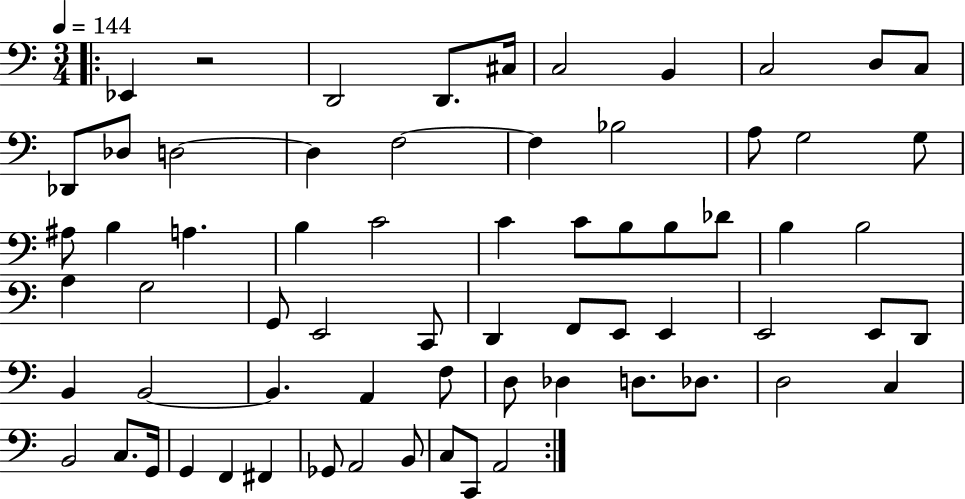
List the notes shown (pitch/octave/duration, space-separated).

Eb2/q R/h D2/h D2/e. C#3/s C3/h B2/q C3/h D3/e C3/e Db2/e Db3/e D3/h D3/q F3/h F3/q Bb3/h A3/e G3/h G3/e A#3/e B3/q A3/q. B3/q C4/h C4/q C4/e B3/e B3/e Db4/e B3/q B3/h A3/q G3/h G2/e E2/h C2/e D2/q F2/e E2/e E2/q E2/h E2/e D2/e B2/q B2/h B2/q. A2/q F3/e D3/e Db3/q D3/e. Db3/e. D3/h C3/q B2/h C3/e. G2/s G2/q F2/q F#2/q Gb2/e A2/h B2/e C3/e C2/e A2/h